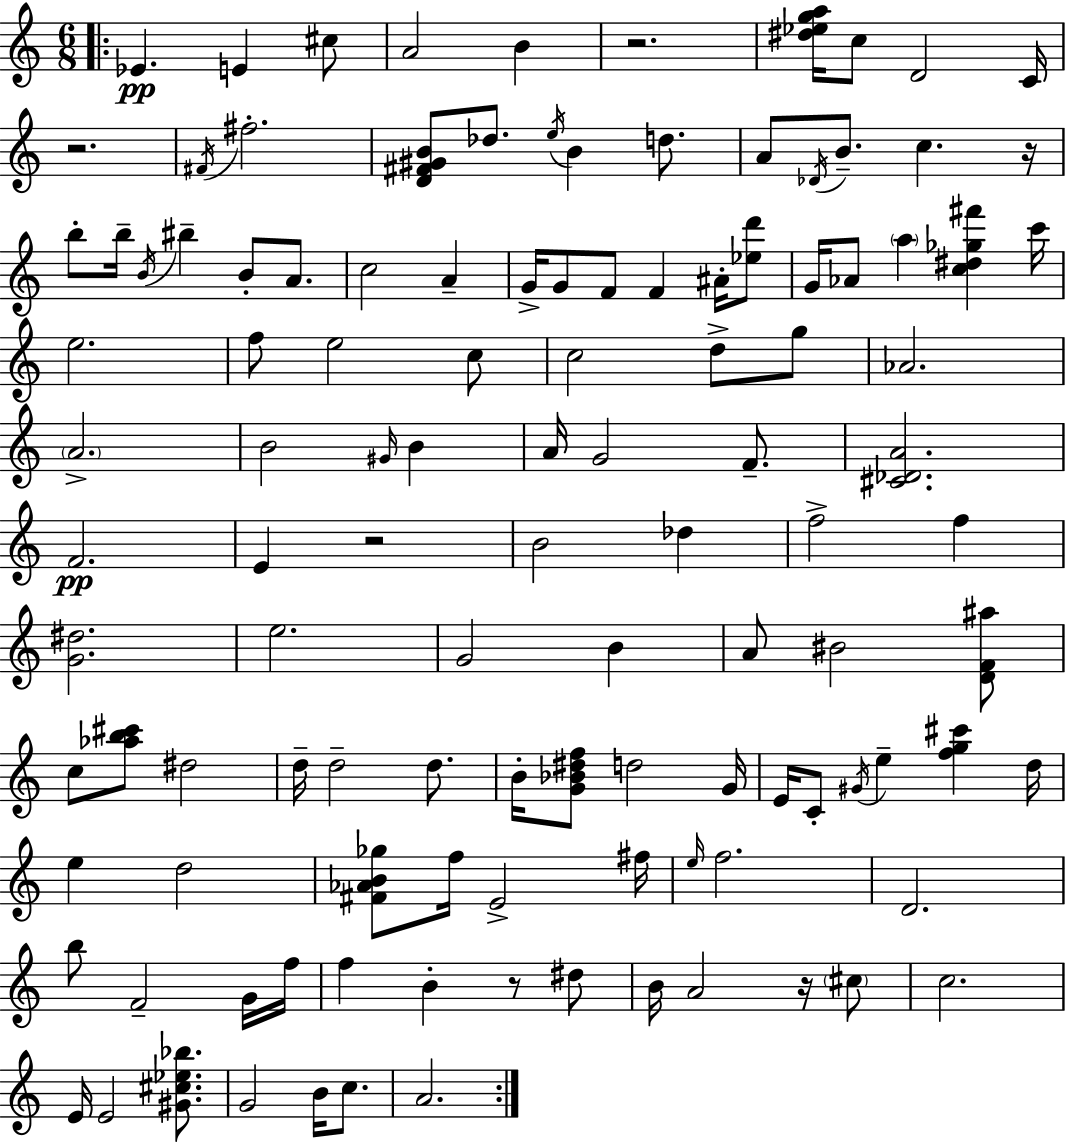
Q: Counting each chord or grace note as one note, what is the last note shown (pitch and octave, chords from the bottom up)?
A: A4